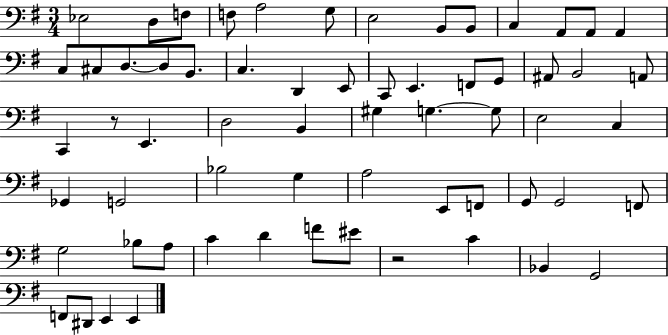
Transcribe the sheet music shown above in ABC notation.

X:1
T:
M:3/4
L:1/8
K:G clef=bass
_E,4 D, =F, | =F, A,4 G, | E,4 B,, B,, | C,2 A,, A,, A,,2 |
C, ^C, D,3/2- D, B,,3/2 | C,3 D,,2 E,, | C,, E,,3 =F,, G,, | ^A,, B,,4 =A,, |
C,,2 z E,,3 | D,4 B,,2 | ^G,2 =G,3- =G, | E,4 C,2 |
_G,,2 =G,,4 | _B,4 G,2 | A,4 E,, =F,, | G,, G,,4 =F,, |
G,4 _B, A, | C2 D2 =F ^E | z4 C2 | _B,,2 G,,4 |
=F,, ^D,, E,,2 E,,2 |]